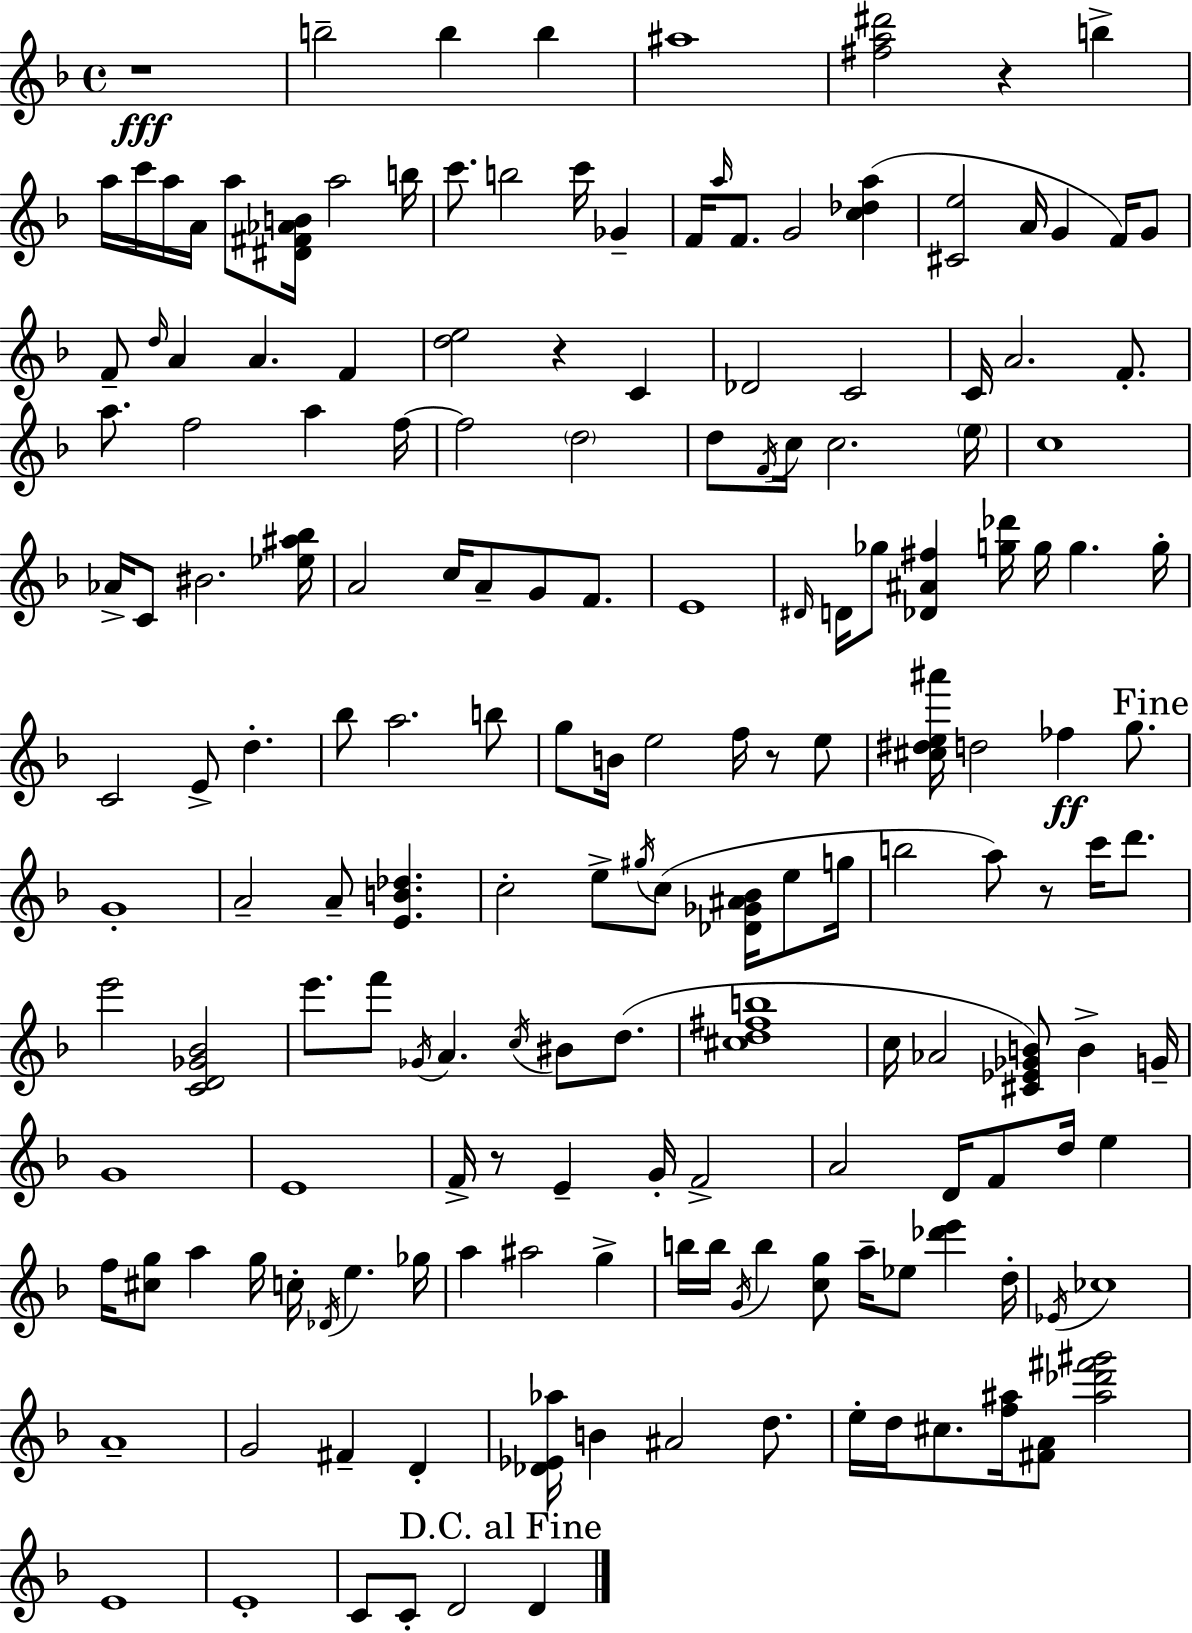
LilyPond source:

{
  \clef treble
  \time 4/4
  \defaultTimeSignature
  \key d \minor
  r1\fff | b''2-- b''4 b''4 | ais''1 | <fis'' a'' dis'''>2 r4 b''4-> | \break a''16 c'''16 a''16 a'16 a''8 <dis' fis' aes' b'>16 a''2 b''16 | c'''8. b''2 c'''16 ges'4-- | f'16 \grace { a''16 } f'8. g'2 <c'' des'' a''>4( | <cis' e''>2 a'16 g'4 f'16) g'8 | \break f'8-- \grace { d''16 } a'4 a'4. f'4 | <d'' e''>2 r4 c'4 | des'2 c'2 | c'16 a'2. f'8.-. | \break a''8. f''2 a''4 f''16~ | f''2 \parenthesize d''2 | d''8 \acciaccatura { f'16 } c''16 c''2. \parenthesize e''16 | c''1 | \break aes'16-> c'8 bis'2. <ees'' ais'' bes''>16 | a'2 c''16 a'8-- g'8 f'8. | e'1 | \grace { dis'16 } d'16 ges''8 <des' ais' fis''>4 <g'' des'''>16 g''16 g''4. g''16-. | \break c'2 e'8-> d''4.-. | bes''8 a''2. b''8 | g''8 b'16 e''2 f''16 r8 e''8 | <cis'' dis'' e'' ais'''>16 d''2 fes''4\ff g''8. | \break \once \override Score.RehearsalMark.break-visibility = #begin-of-line-invisible \once \override Score.RehearsalMark.self-alignment-X = #RIGHT \mark "Fine" g'1-. | a'2-- a'8-- <e' b' des''>4. | c''2-. e''8-> \acciaccatura { gis''16 } c''8( <des' ges' ais' bes'>16 e''8 g''16 | b''2 a''8) r8 c'''16 d'''8. | \break e'''2 <c' d' ges' bes'>2 | e'''8. f'''8 \acciaccatura { ges'16 } a'4. \acciaccatura { c''16 } bis'8 d''8.( | <cis'' d'' fis'' b''>1 | c''16 aes'2 <cis' ees' ges' b'>8) b'4-> g'16-- | \break g'1 | e'1 | f'16-> r8 e'4-- g'16-. f'2-> | a'2 d'16 f'8 d''16 e''4 | \break f''16 <cis'' g''>8 a''4 g''16 c''16-. \acciaccatura { des'16 } e''4. ges''16 | a''4 ais''2 g''4-> | b''16 b''16 \acciaccatura { g'16 } b''4 <c'' g''>8 a''16-- ees''8 <des''' e'''>4 d''16-. | \acciaccatura { ees'16 } ces''1 | \break a'1-- | g'2 fis'4-- d'4-. | <des' ees' aes''>16 b'4 ais'2 d''8. | e''16-. d''16 cis''8. <f'' ais''>16 <fis' a'>8 <ais'' des''' fis''' gis'''>2 | \break e'1 | e'1-. | c'8 c'8-. d'2 d'4 | \once \override Score.RehearsalMark.break-visibility = #begin-of-line-invisible \once \override Score.RehearsalMark.self-alignment-X = #RIGHT \mark "D.C. al Fine" \bar "|."
}